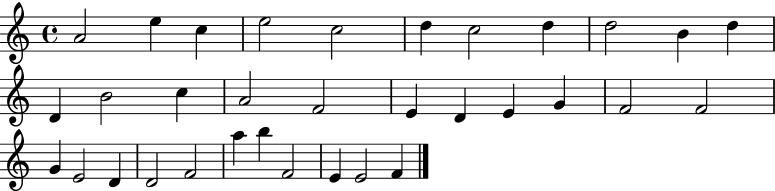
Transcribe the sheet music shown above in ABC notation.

X:1
T:
M:C
L:1/8
K:C
A4 e2 c2 | e4 c4 | d2 c4 d2 | d4 B2 d2 |
D2 B4 c2 | A4 F4 | E2 D2 E2 G2 | F4 F4 |
G2 E4 D2 | D4 F4 | a2 b2 F4 | E2 E4 F2 |]